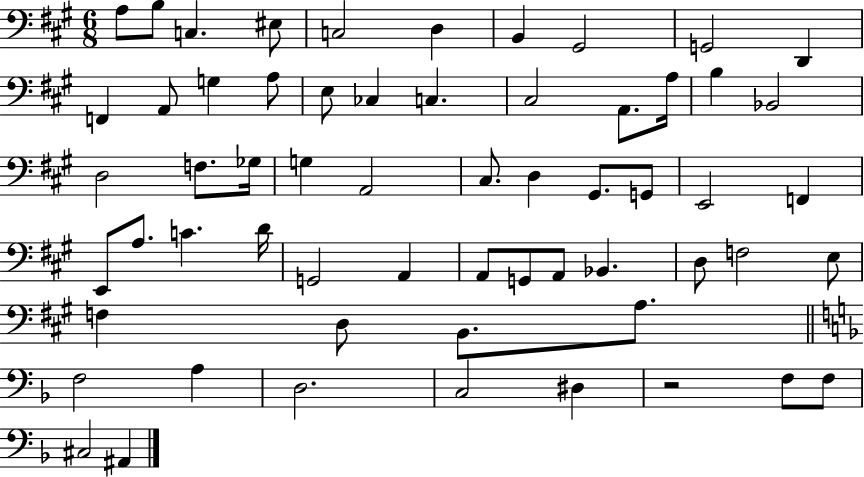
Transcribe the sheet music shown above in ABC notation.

X:1
T:
M:6/8
L:1/8
K:A clef=bass
A, B, =C,3 ^E, | =C,4 D,2 | B,,2 G,,4 | =G,,4 D,,2 |
=F,,2 A,, =G,2 A, | E, _C,2 =C,3 | C,4 A,,3/2 A,/2 | B,2 _B,,4 |
D,4 =F,3/2 _G,/2 | =G,2 A,,4 | C,3/2 D,2 G,,3/2 =G,, | E,,4 =F,,2 |
E,, A,3/2 =C3 D/2 | =G,,4 A,,2 | A,, =G,, A,, _B,,3 | D, =F,4 E, |
=F,2 D, B,,3/2 A,3/2 ||
K:F clef=bass
F,4 A,2 | D,6 | C,4 ^D,2 | z4 F, F, |
^C,4 ^A,,2 |]